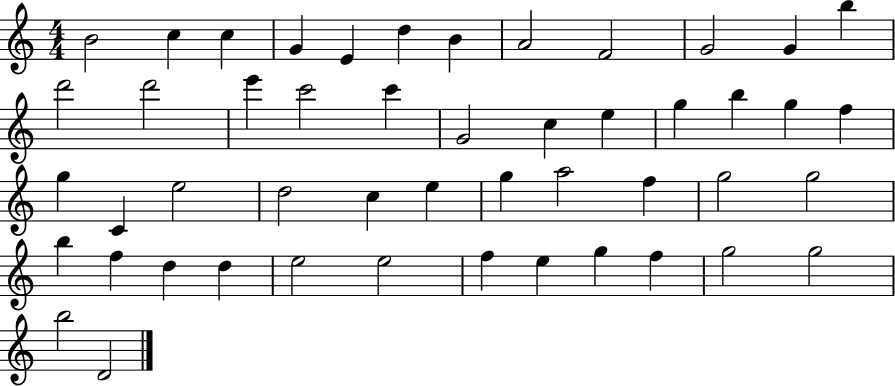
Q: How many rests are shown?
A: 0